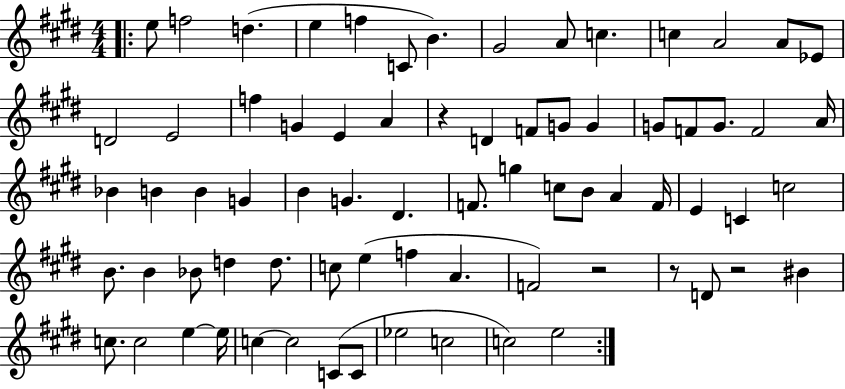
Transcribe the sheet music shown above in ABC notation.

X:1
T:
M:4/4
L:1/8
K:E
|: e =f4 (=d3 | e2 =f2 =C B3) | G4 A =c3 | =c2 A4 A _E |
=D4 E4 | =f2 =G2 E2 A2 | z2 =D2 =F =G =G2 | =G =F =G3/2 =F4 A/2 |
_B2 =B2 =B2 =G2 | B2 =G3 D3 | =F3/2 =g2 =c B A2 =F/2 | E2 =C2 =c4 |
B3/2 B2 _B =d2 =d3/2 | =c (e2 =f2 A3 | =F4) z4 | z =D z4 ^B2 |
=c3/2 =c4 e2- e/2 | =c2- =c4 (=C =C | _e4 =c4 | =c4) e4 :|